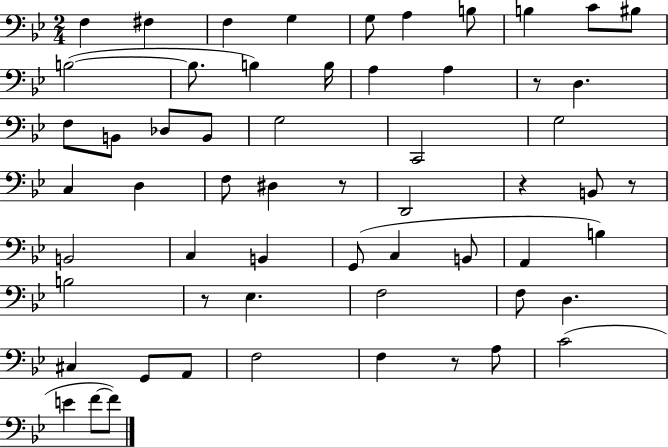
F3/q F#3/q F3/q G3/q G3/e A3/q B3/e B3/q C4/e B#3/e B3/h B3/e. B3/q B3/s A3/q A3/q R/e D3/q. F3/e B2/e Db3/e B2/e G3/h C2/h G3/h C3/q D3/q F3/e D#3/q R/e D2/h R/q B2/e R/e B2/h C3/q B2/q G2/e C3/q B2/e A2/q B3/q B3/h R/e Eb3/q. F3/h F3/e D3/q. C#3/q G2/e A2/e F3/h F3/q R/e A3/e C4/h E4/q F4/e F4/e